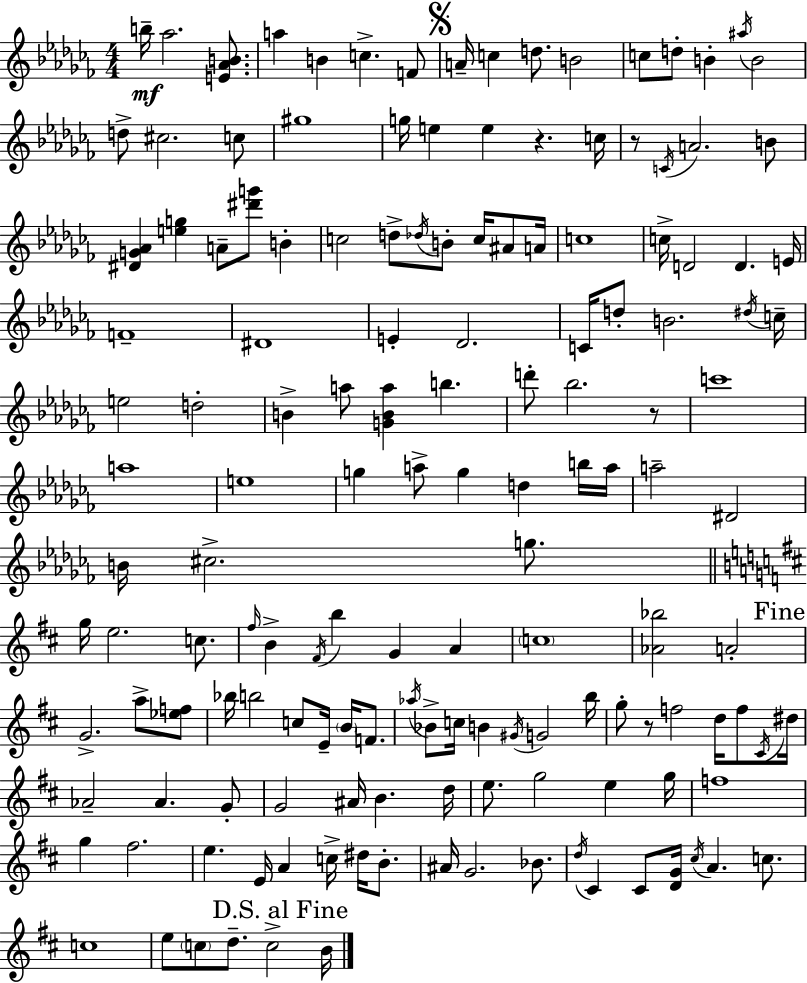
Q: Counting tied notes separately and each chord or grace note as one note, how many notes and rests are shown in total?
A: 149